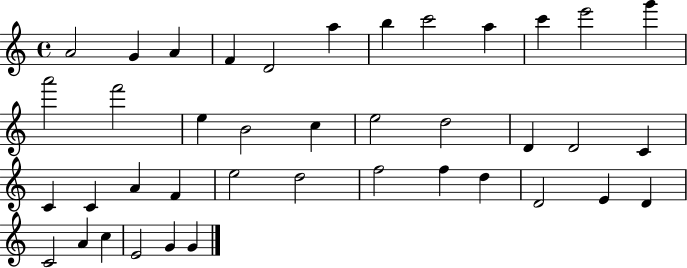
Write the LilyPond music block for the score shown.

{
  \clef treble
  \time 4/4
  \defaultTimeSignature
  \key c \major
  a'2 g'4 a'4 | f'4 d'2 a''4 | b''4 c'''2 a''4 | c'''4 e'''2 g'''4 | \break a'''2 f'''2 | e''4 b'2 c''4 | e''2 d''2 | d'4 d'2 c'4 | \break c'4 c'4 a'4 f'4 | e''2 d''2 | f''2 f''4 d''4 | d'2 e'4 d'4 | \break c'2 a'4 c''4 | e'2 g'4 g'4 | \bar "|."
}